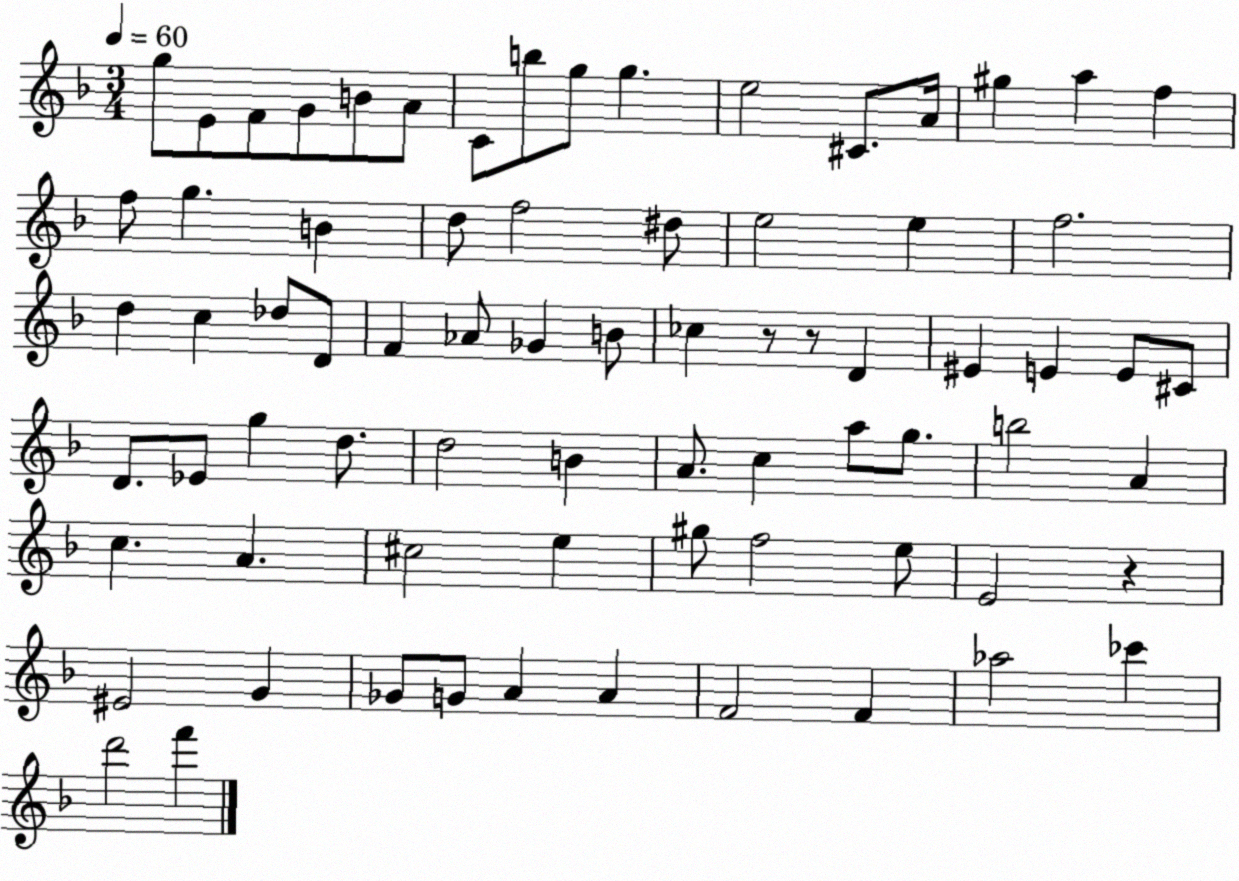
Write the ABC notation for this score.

X:1
T:
M:3/4
L:1/8
Q:1/4=60
K:F
g E F G =B A | C =b g g3 | e4 ^C3/2 A/2 | ^g2 a2 f2 |
f g3 =B2 | d f4 ^d | e4 e2 | f6 |
d2 c2 _d =D | F2 _A _G2 =B | _c2 z z D2 | ^E2 =E2 =E ^C |
D3/2 _E g2 d3/2 | d4 =B2 | A3/2 c2 a g3/2 | =b4 A2 |
c3 A3 | ^c4 e2 | ^g f4 e | E4 z2 |
^E4 G2 | _G =G A2 A2 | F4 F2 | _a4 _c'2 |
d'4 f'2 |]